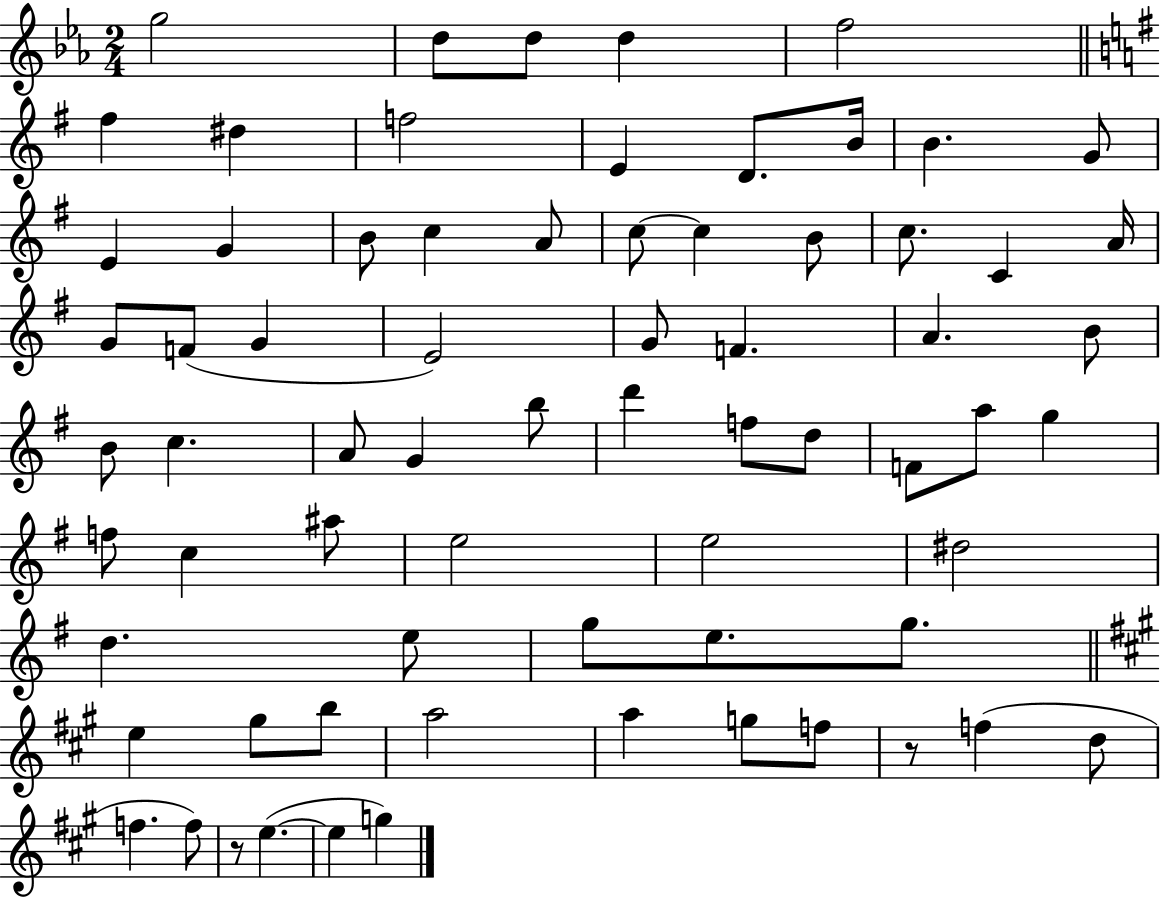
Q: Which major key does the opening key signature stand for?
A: Eb major